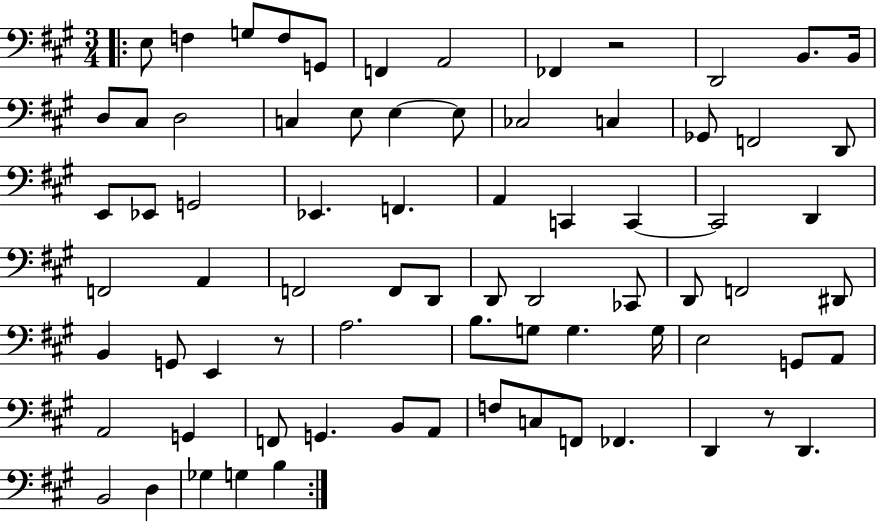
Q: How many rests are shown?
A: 3